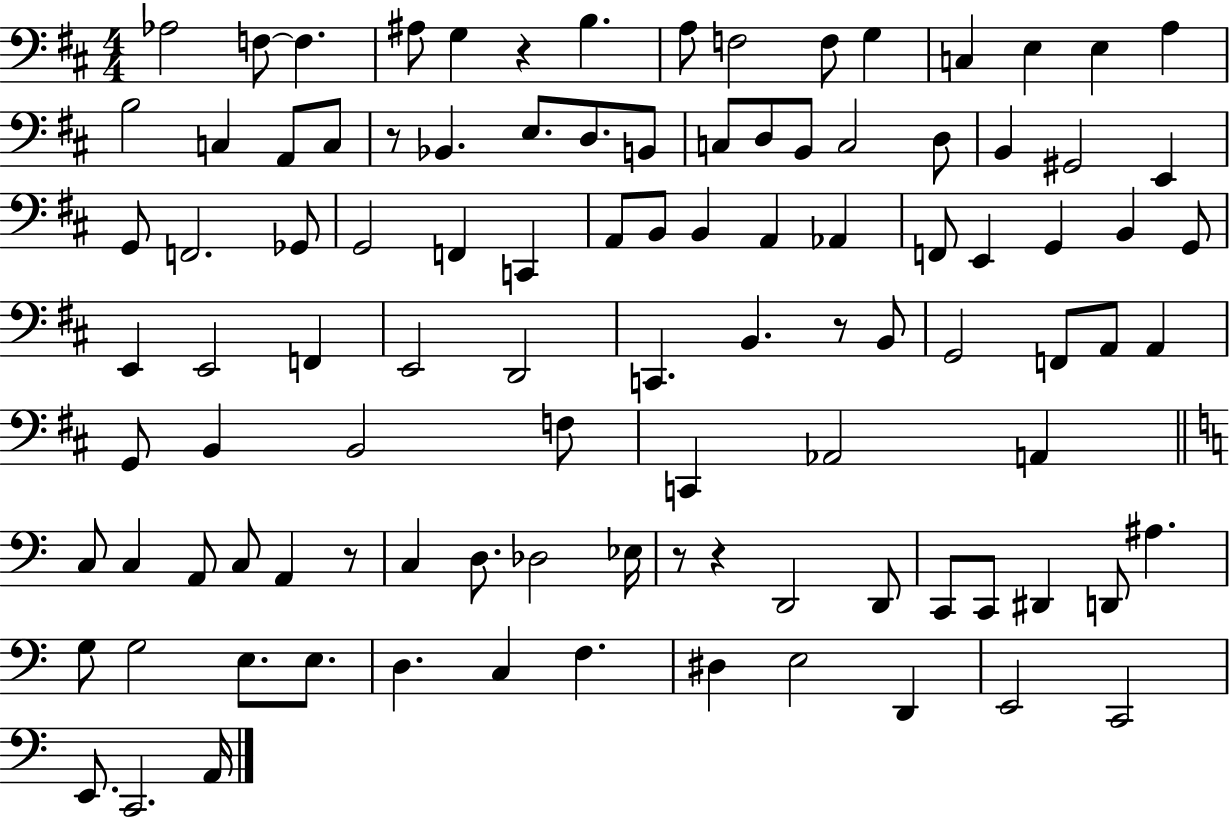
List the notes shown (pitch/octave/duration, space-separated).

Ab3/h F3/e F3/q. A#3/e G3/q R/q B3/q. A3/e F3/h F3/e G3/q C3/q E3/q E3/q A3/q B3/h C3/q A2/e C3/e R/e Bb2/q. E3/e. D3/e. B2/e C3/e D3/e B2/e C3/h D3/e B2/q G#2/h E2/q G2/e F2/h. Gb2/e G2/h F2/q C2/q A2/e B2/e B2/q A2/q Ab2/q F2/e E2/q G2/q B2/q G2/e E2/q E2/h F2/q E2/h D2/h C2/q. B2/q. R/e B2/e G2/h F2/e A2/e A2/q G2/e B2/q B2/h F3/e C2/q Ab2/h A2/q C3/e C3/q A2/e C3/e A2/q R/e C3/q D3/e. Db3/h Eb3/s R/e R/q D2/h D2/e C2/e C2/e D#2/q D2/e A#3/q. G3/e G3/h E3/e. E3/e. D3/q. C3/q F3/q. D#3/q E3/h D2/q E2/h C2/h E2/e. C2/h. A2/s